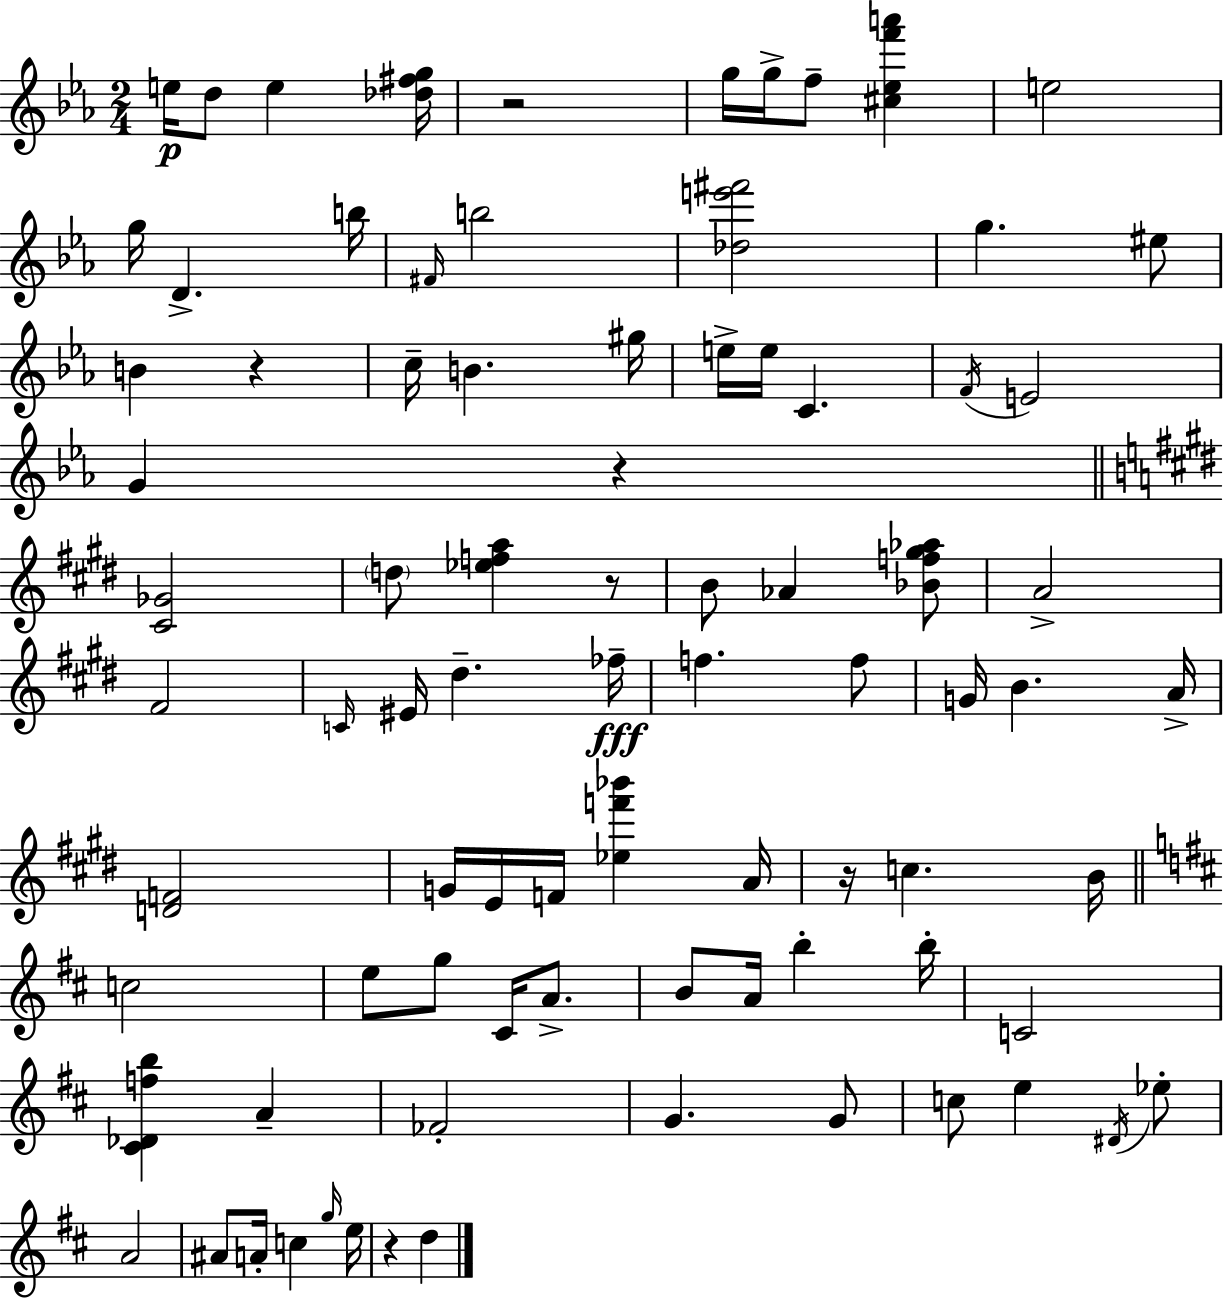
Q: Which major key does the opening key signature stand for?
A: Eb major